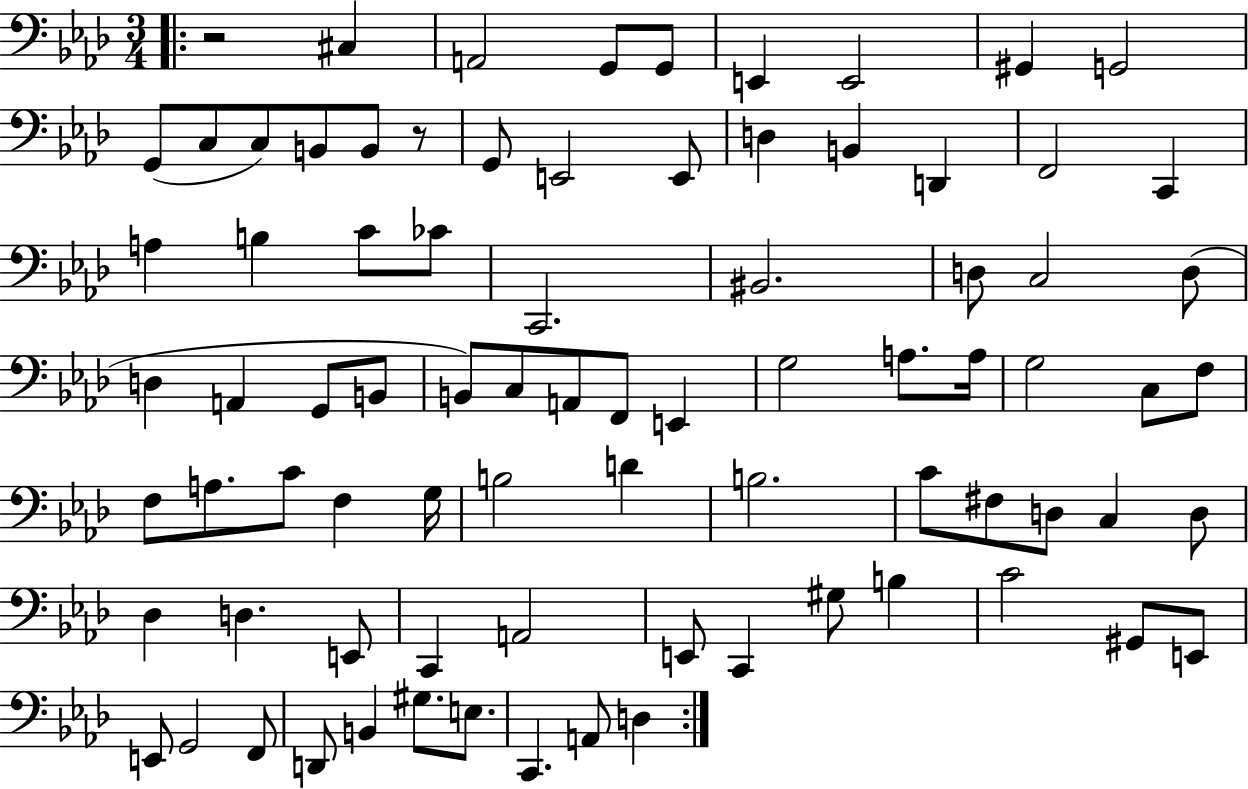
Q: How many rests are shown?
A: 2